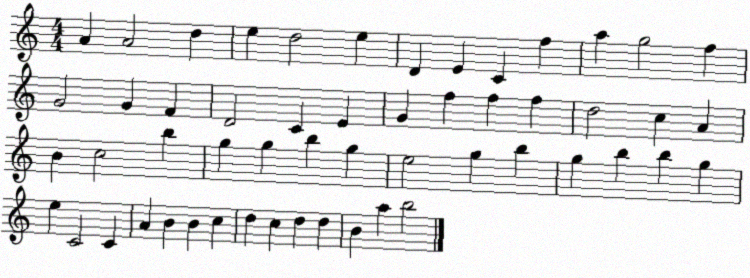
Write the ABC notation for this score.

X:1
T:
M:4/4
L:1/8
K:C
A2 A4 d2 | e2 d4 e2 | D2 E2 C2 f2 | a2 g4 f2 |
G4 G2 F2 | D4 C2 E2 | G2 f2 f2 f2 | d4 c2 A2 |
B2 c4 b2 | g2 g2 b2 g2 | e4 g2 b2 | g2 b2 b2 g2 |
e2 C4 C2 | A2 B2 B2 c2 | d2 c2 d2 d2 | B2 a2 b4 |]